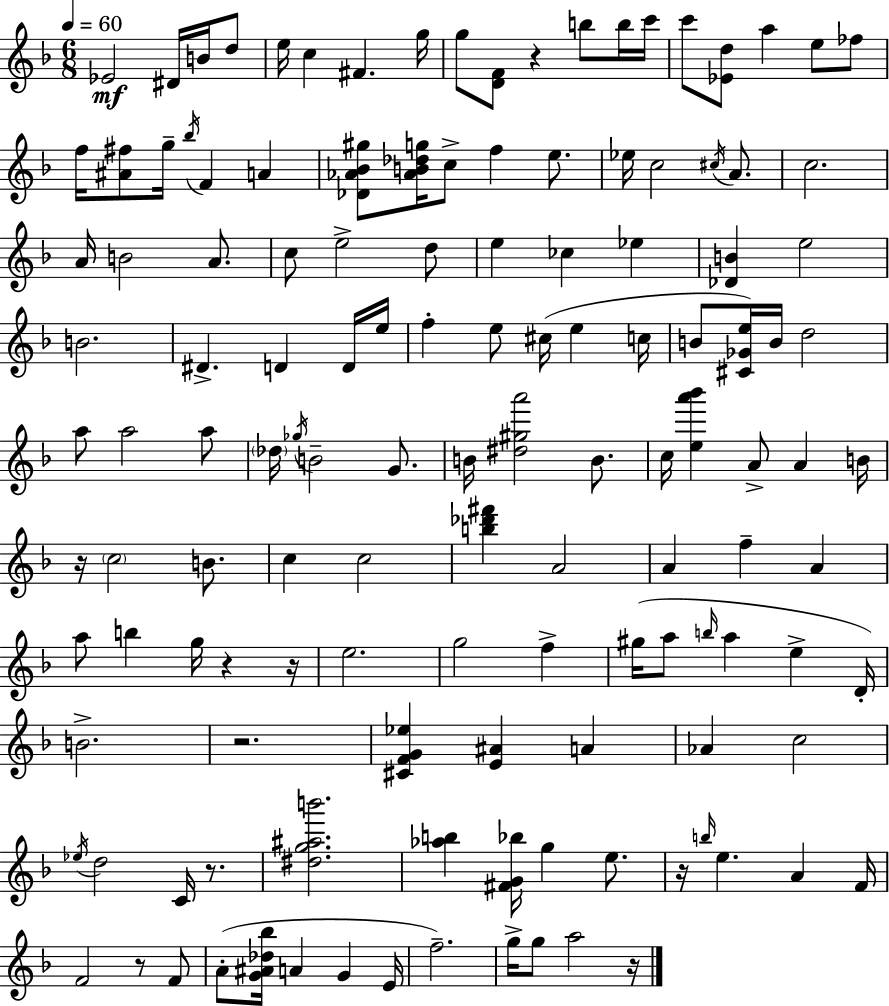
X:1
T:
M:6/8
L:1/8
Q:1/4=60
K:Dm
!mf!_E4 ^D/2 =B/2 =d | e/2 c2 ^F3 g/2 | g [DF] z2 =b =b/2 c'/2 | c' [_Ed] a2 =e _f |
f/2 [^A^f] !tenuto!g/2 {/b/2} =F2 =A2 | [_D_AB^g] [_A=B_d=g]/2 !accent!c f2 e3/2 | _e/2 c4 {/^c/2} A3/2 | c6 |
A/2 =B4 A3/2 | c !accent!e4 d | e2 _c2 _e2 | [_D=B]2 e4 |
=B6 | !accent!^D3 =D2 =D/2 e/2 | .f2 e (^c/2 e2 =c/2 | =B [^C_Ge]/2) =B/2 d4 |
a a4 a | _d/2 {/_g/2} !tenuto!=B4 =G3/2 | =B/2 [^d^ga']4 =B3/2 | c/2 [ea'b']2 !accent!A A2 =B/2 |
z/2 c4 =B3/2 | c2 c4 | [=b_d'^f']2 A4 | A2 !tenuto!f2 A2 |
a =b2 g/2 z2 z/2 | e6 | g4 !accent!f2 | (^g/2 a {=b/2} a2 !accent!e2 .D/2) |
!accent!=B6 | z6 | [^CFG_e]2 [=E^A]2 =A2 | _A2 c4 |
{/_e/2} d4 C/2 z3/2 | [^dg^a=b']6 | [_a=b]2 [^FG_b]/2 g2 e3/2 | z/2 {=b/2} e3 A2 F/2 |
F4 z F | (.A [G^A_db]/2 =A2 G2 E/2 | !tenuto!f6) | !accent!g/2 g a4 z/2 |]